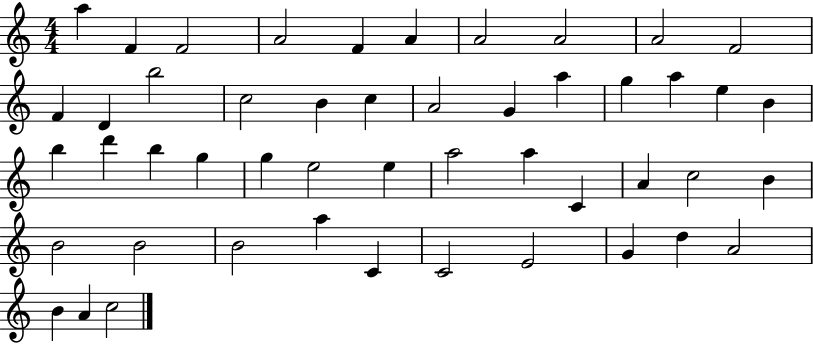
A5/q F4/q F4/h A4/h F4/q A4/q A4/h A4/h A4/h F4/h F4/q D4/q B5/h C5/h B4/q C5/q A4/h G4/q A5/q G5/q A5/q E5/q B4/q B5/q D6/q B5/q G5/q G5/q E5/h E5/q A5/h A5/q C4/q A4/q C5/h B4/q B4/h B4/h B4/h A5/q C4/q C4/h E4/h G4/q D5/q A4/h B4/q A4/q C5/h